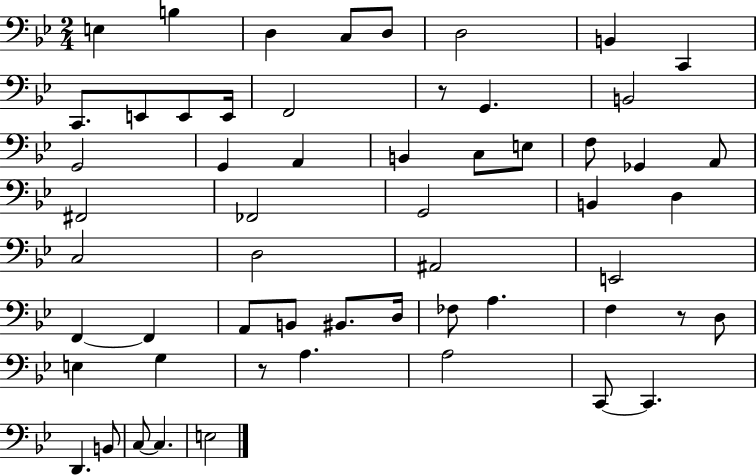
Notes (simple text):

E3/q B3/q D3/q C3/e D3/e D3/h B2/q C2/q C2/e. E2/e E2/e E2/s F2/h R/e G2/q. B2/h G2/h G2/q A2/q B2/q C3/e E3/e F3/e Gb2/q A2/e F#2/h Fb2/h G2/h B2/q D3/q C3/h D3/h A#2/h E2/h F2/q F2/q A2/e B2/e B#2/e. D3/s Fb3/e A3/q. F3/q R/e D3/e E3/q G3/q R/e A3/q. A3/h C2/e C2/q. D2/q. B2/e C3/e C3/q. E3/h